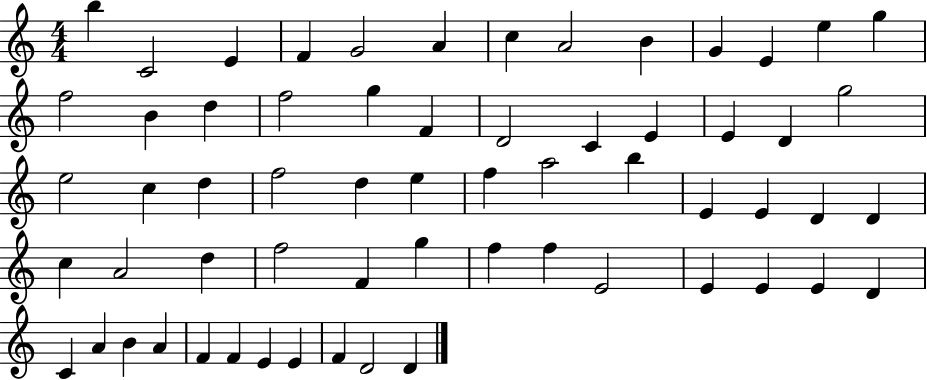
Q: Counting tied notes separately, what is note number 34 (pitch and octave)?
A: B5